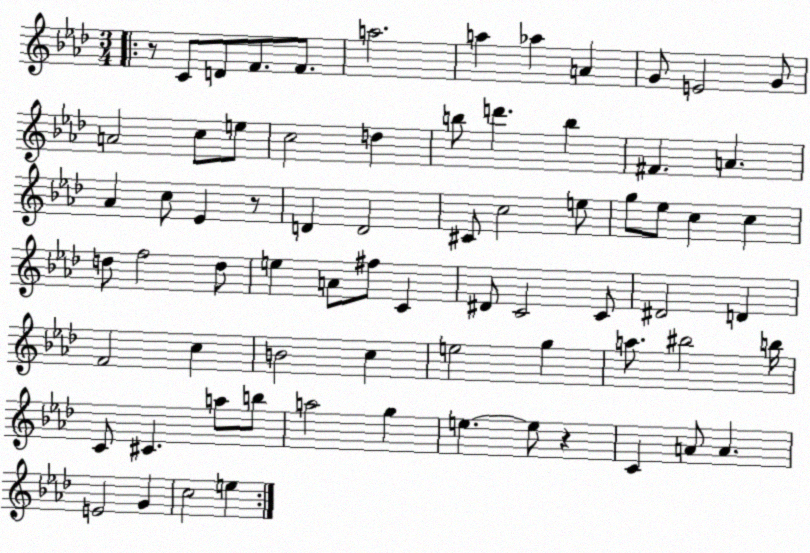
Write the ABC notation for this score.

X:1
T:
M:3/4
L:1/8
K:Ab
|: z C =D F3/2 F3/2 | =a6 | =a2 _a2 =A2 | G =E4 G |
=A4 c =e | c4 =d2 | =b =d'3 =b2 | ^F3 =A3 |
A2 c E2 z | =D2 =D4 | ^C =c4 =e | g e c2 c2 |
=d f4 =d | =e2 =A ^f C2 | ^D C4 C | ^D4 =D2 |
F4 c2 | =B4 c2 | =e4 g2 | =a3/2 ^b4 =b/2 |
C ^C3 =a =b | =a4 g2 | =e3- =e z2 | C2 =A =A3 |
=E4 G2 | c4 =e2 :|